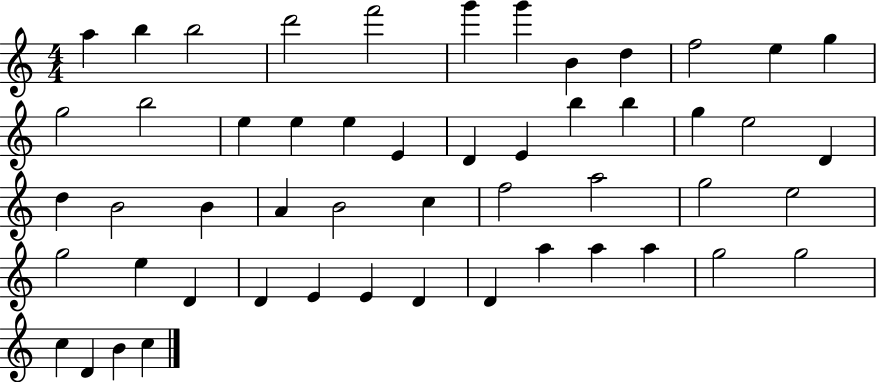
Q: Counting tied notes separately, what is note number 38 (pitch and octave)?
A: D4